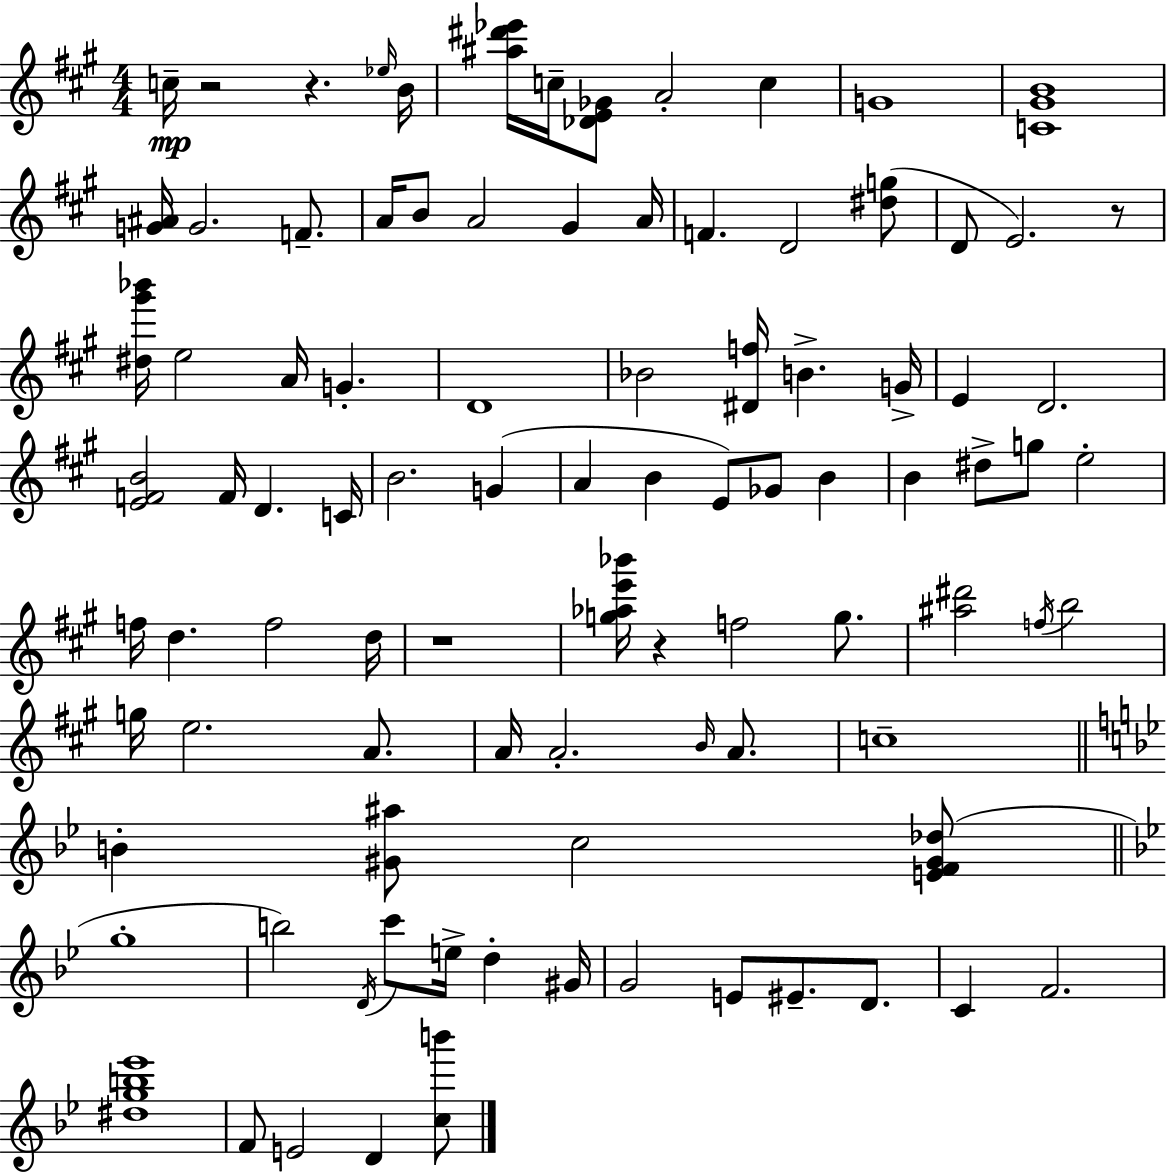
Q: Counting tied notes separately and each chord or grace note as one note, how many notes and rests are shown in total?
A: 94